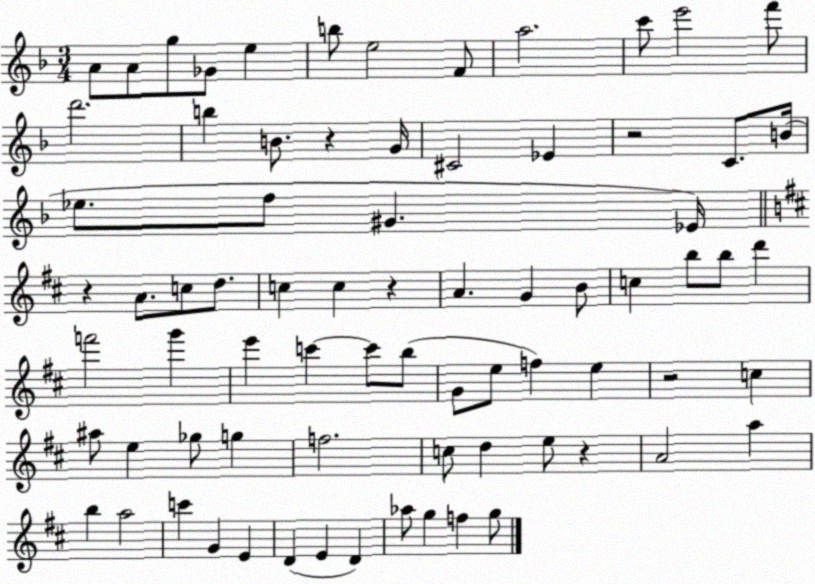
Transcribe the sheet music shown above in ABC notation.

X:1
T:
M:3/4
L:1/8
K:F
A A g _G e2 | =b e4 F | a6 | c' e'4 f' |
d'6 | =b2 =B3/2 z2 G/2 | ^C4 _E2 | z4 C3/2 (=B/2 |
_e3/2 f ^G3 _E/2) ||
K:D
z2 A3/2 =c d3/2 | =c2 =c2 z2 | A3 G2 B | =c2 b b d'2 |
=f'4 g'2 | e'2 =c'2- =c' (b | G e =f2) e2 | z4 =c2 |
^a e2 _g =g2 | =f6 | =c d2 e z2 | A4 a2 |
b2 a4 | =c'2 G2 E2 | (D2 E2 D2) | _a g2 =f2 g |]